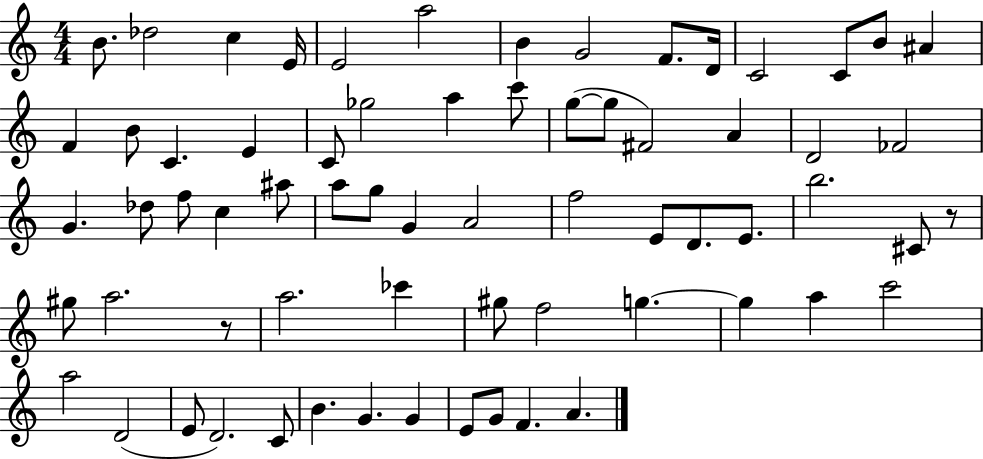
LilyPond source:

{
  \clef treble
  \numericTimeSignature
  \time 4/4
  \key c \major
  b'8. des''2 c''4 e'16 | e'2 a''2 | b'4 g'2 f'8. d'16 | c'2 c'8 b'8 ais'4 | \break f'4 b'8 c'4. e'4 | c'8 ges''2 a''4 c'''8 | g''8~( g''8 fis'2) a'4 | d'2 fes'2 | \break g'4. des''8 f''8 c''4 ais''8 | a''8 g''8 g'4 a'2 | f''2 e'8 d'8. e'8. | b''2. cis'8 r8 | \break gis''8 a''2. r8 | a''2. ces'''4 | gis''8 f''2 g''4.~ | g''4 a''4 c'''2 | \break a''2 d'2( | e'8 d'2.) c'8 | b'4. g'4. g'4 | e'8 g'8 f'4. a'4. | \break \bar "|."
}